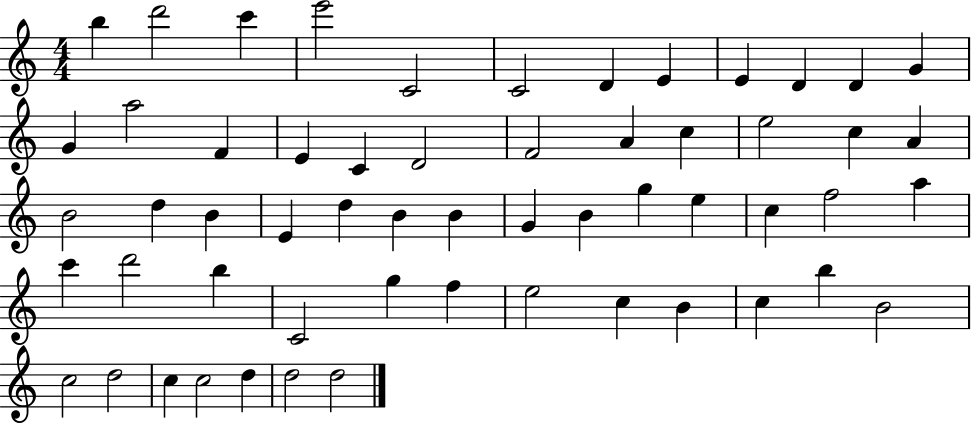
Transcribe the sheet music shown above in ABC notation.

X:1
T:
M:4/4
L:1/8
K:C
b2 d'4 c'2 | e'4 C4 | C4 D2 E2 | E2 D2 D2 G2 |
G2 a4 F2 | E2 C2 D4 | F4 A2 c2 | e4 c2 A2 |
B4 d2 B2 | E2 d2 B2 B2 | G2 B2 g2 e2 | c2 f4 a2 |
c'2 d'4 b2 | C4 g2 f2 | e4 c2 B2 | c2 b2 B4 |
c4 d4 | c2 c4 d2 | d4 d4 |]